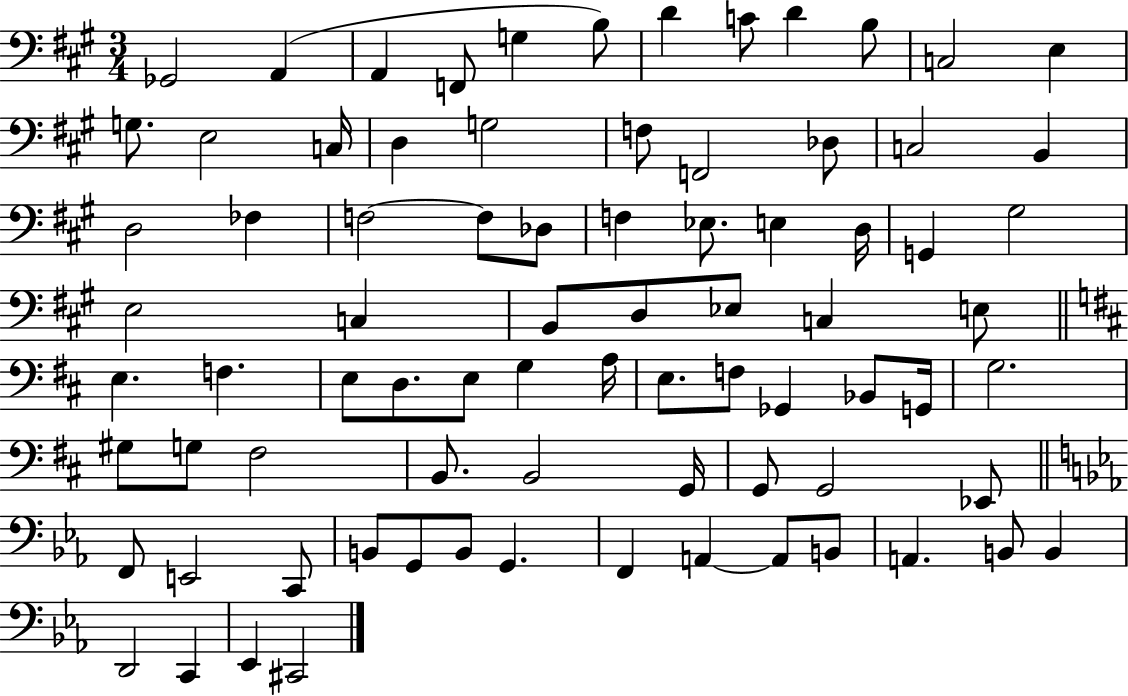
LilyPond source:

{
  \clef bass
  \numericTimeSignature
  \time 3/4
  \key a \major
  ges,2 a,4( | a,4 f,8 g4 b8) | d'4 c'8 d'4 b8 | c2 e4 | \break g8. e2 c16 | d4 g2 | f8 f,2 des8 | c2 b,4 | \break d2 fes4 | f2~ f8 des8 | f4 ees8. e4 d16 | g,4 gis2 | \break e2 c4 | b,8 d8 ees8 c4 e8 | \bar "||" \break \key b \minor e4. f4. | e8 d8. e8 g4 a16 | e8. f8 ges,4 bes,8 g,16 | g2. | \break gis8 g8 fis2 | b,8. b,2 g,16 | g,8 g,2 ees,8 | \bar "||" \break \key ees \major f,8 e,2 c,8 | b,8 g,8 b,8 g,4. | f,4 a,4~ a,8 b,8 | a,4. b,8 b,4 | \break d,2 c,4 | ees,4 cis,2 | \bar "|."
}